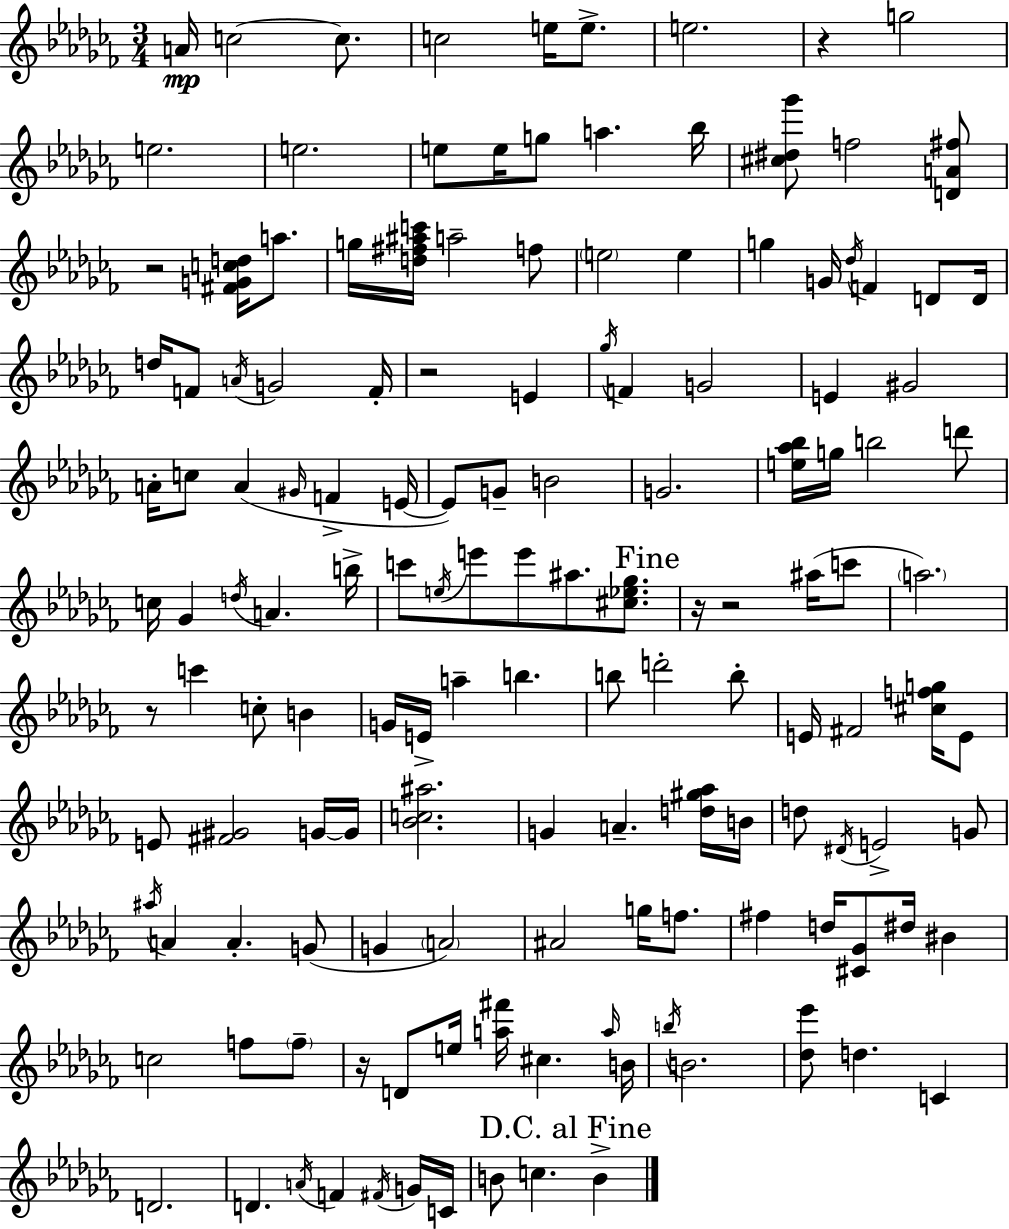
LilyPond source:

{
  \clef treble
  \numericTimeSignature
  \time 3/4
  \key aes \minor
  a'16\mp c''2~ c''8. | c''2 e''16 e''8.-> | e''2. | r4 g''2 | \break e''2. | e''2. | e''8 e''16 g''8 a''4. bes''16 | <cis'' dis'' ges'''>8 f''2 <d' a' fis''>8 | \break r2 <fis' g' c'' d''>16 a''8. | g''16 <d'' fis'' ais'' c'''>16 a''2-- f''8 | \parenthesize e''2 e''4 | g''4 g'16 \acciaccatura { des''16 } f'4 d'8 d'16 | \break d''16 f'8 \acciaccatura { a'16 } g'2 f'16-. | r2 e'4 | \acciaccatura { ges''16 } f'4 g'2 | e'4 gis'2 | \break a'16-. c''8 a'4( \grace { gis'16 } f'4-> e'16~ | e'8) g'8-- b'2 | g'2. | <e'' aes'' bes''>16 g''16 b''2 d'''8 | \break c''16 ges'4 \acciaccatura { d''16 } a'4. b''16-> | c'''8 \acciaccatura { e''16 } e'''8 e'''8 ais''8. <cis'' ees'' ges''>8. | \once \override Score.RehearsalMark.break-visibility = #begin-of-line-invisible \once \override Score.RehearsalMark.self-alignment-X = #RIGHT \mark "Fine" r16 r2 ais''16( c'''8 | \parenthesize a''2.) | \break r8 c'''4 c''8-. b'4 | g'16 e'16-> a''4-- b''4. | b''8 d'''2-. b''8-. | e'16 fis'2 <cis'' f'' g''>16 e'8 | \break e'8 <fis' gis'>2 g'16~ g'16 | <bes' c'' ais''>2. | g'4 a'4.-- <d'' gis'' aes''>16 b'16 | d''8 \acciaccatura { dis'16 } e'2-> g'8 | \break \acciaccatura { ais''16 } a'4 a'4.-. g'8( | g'4 \parenthesize a'2) | ais'2 g''16 f''8. | fis''4 d''16 <cis' ges'>8 dis''16 bis'4 | \break c''2 f''8 \parenthesize f''8-- | r16 d'8 e''16 <a'' fis'''>16 cis''4. \grace { a''16 } b'16 | \acciaccatura { b''16 } b'2. | <des'' ees'''>8 d''4. c'4 | \break d'2. | d'4. \acciaccatura { a'16 } f'4 \acciaccatura { fis'16 } g'16 c'16 | b'8 c''4. b'4-> | \once \override Score.RehearsalMark.break-visibility = #begin-of-line-invisible \once \override Score.RehearsalMark.self-alignment-X = #RIGHT \mark "D.C. al Fine" \bar "|."
}